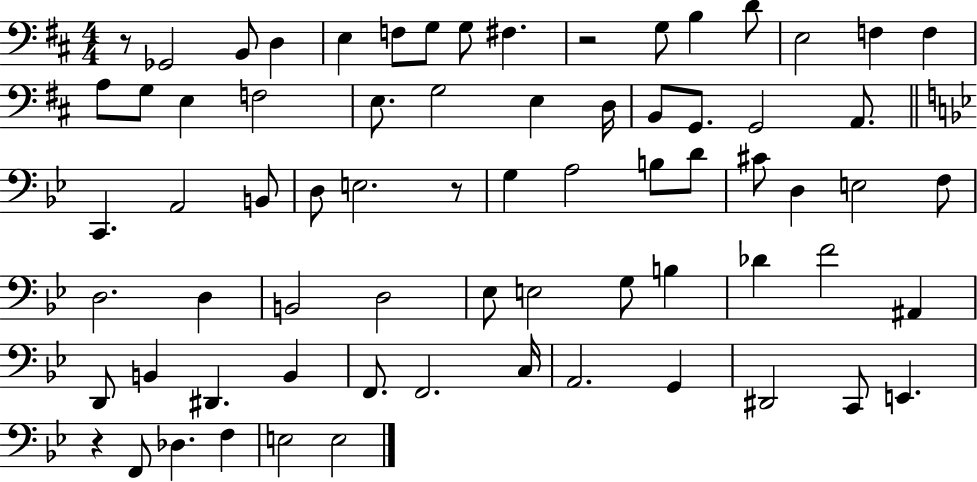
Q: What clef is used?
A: bass